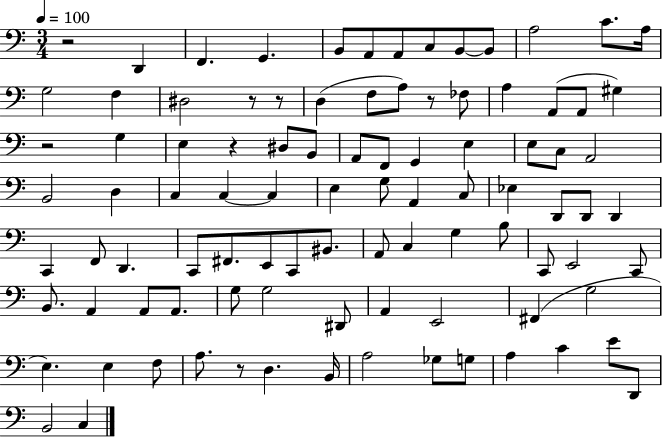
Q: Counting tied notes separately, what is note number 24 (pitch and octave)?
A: G3